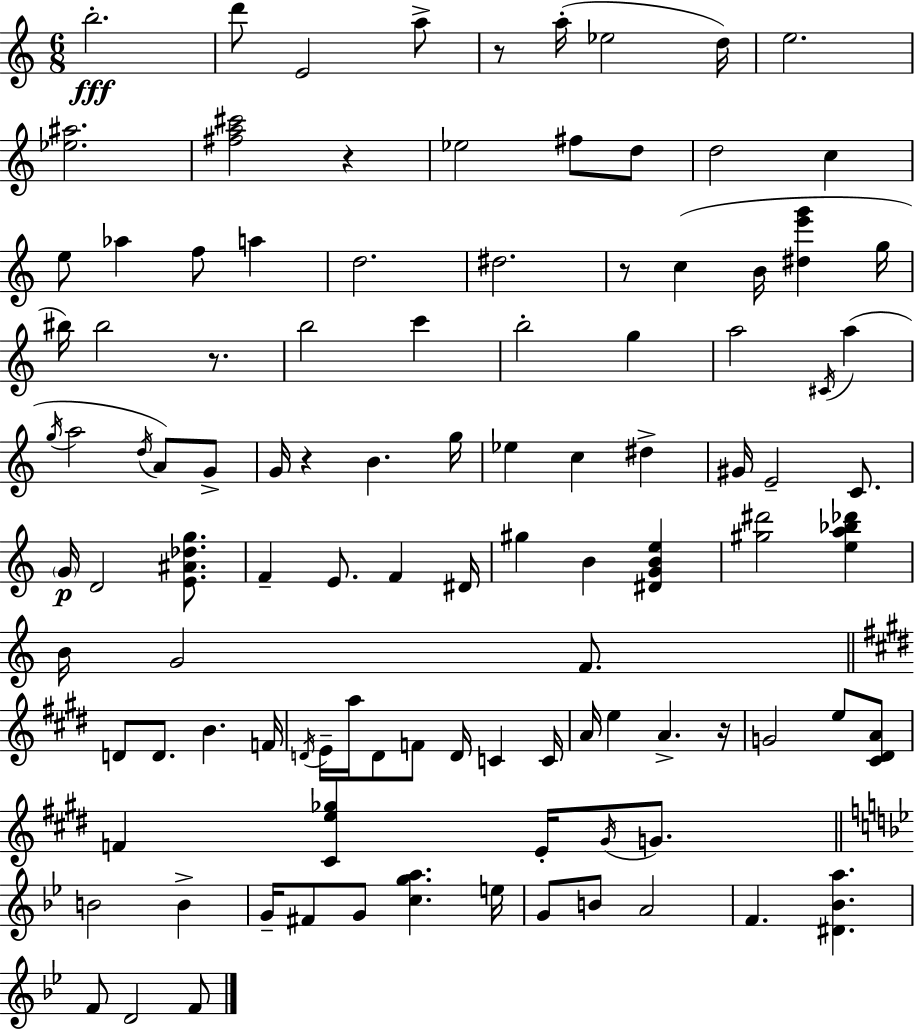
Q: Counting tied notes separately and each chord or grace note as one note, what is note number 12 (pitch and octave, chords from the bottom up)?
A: F#5